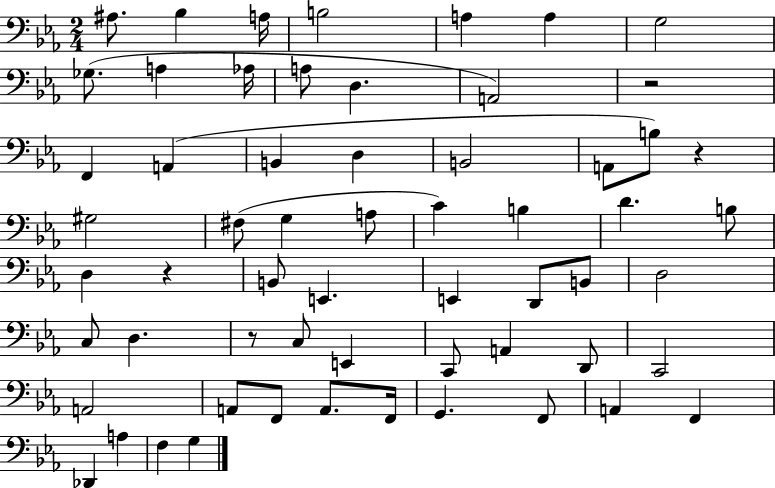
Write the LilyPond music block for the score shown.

{
  \clef bass
  \numericTimeSignature
  \time 2/4
  \key ees \major
  ais8. bes4 a16 | b2 | a4 a4 | g2 | \break ges8.( a4 aes16 | a8 d4. | a,2) | r2 | \break f,4 a,4( | b,4 d4 | b,2 | a,8 b8) r4 | \break gis2 | fis8( g4 a8 | c'4) b4 | d'4. b8 | \break d4 r4 | b,8 e,4. | e,4 d,8 b,8 | d2 | \break c8 d4. | r8 c8 e,4 | c,8 a,4 d,8 | c,2 | \break a,2 | a,8 f,8 a,8. f,16 | g,4. f,8 | a,4 f,4 | \break des,4 a4 | f4 g4 | \bar "|."
}